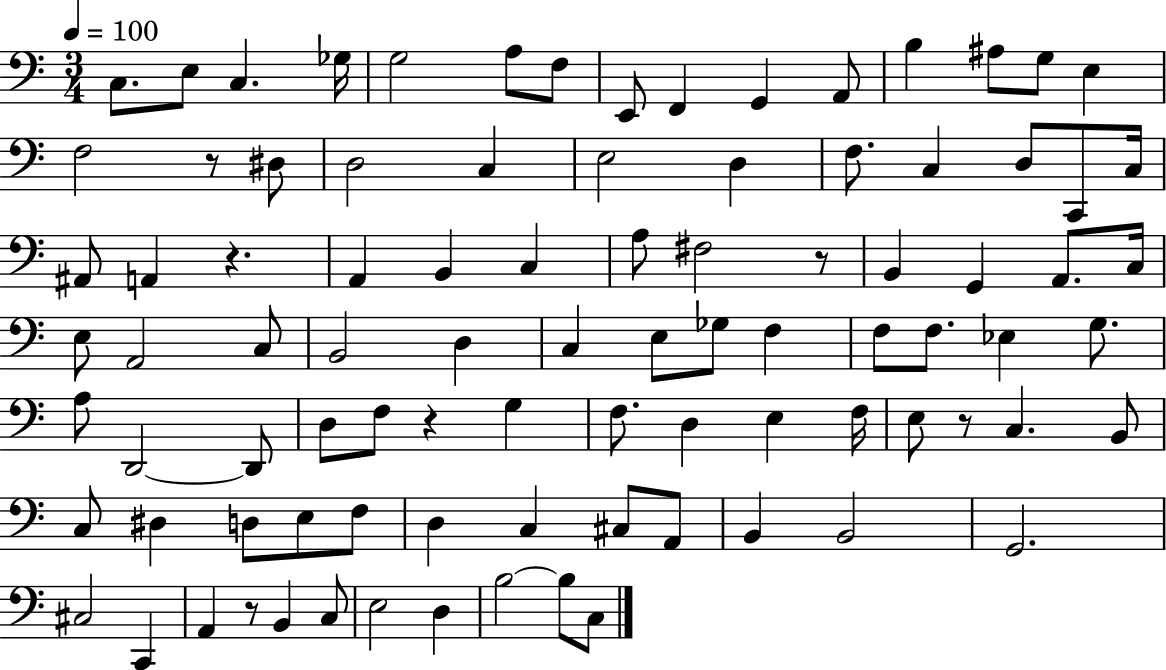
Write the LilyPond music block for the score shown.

{
  \clef bass
  \numericTimeSignature
  \time 3/4
  \key c \major
  \tempo 4 = 100
  c8. e8 c4. ges16 | g2 a8 f8 | e,8 f,4 g,4 a,8 | b4 ais8 g8 e4 | \break f2 r8 dis8 | d2 c4 | e2 d4 | f8. c4 d8 c,8 c16 | \break ais,8 a,4 r4. | a,4 b,4 c4 | a8 fis2 r8 | b,4 g,4 a,8. c16 | \break e8 a,2 c8 | b,2 d4 | c4 e8 ges8 f4 | f8 f8. ees4 g8. | \break a8 d,2~ d,8 | d8 f8 r4 g4 | f8. d4 e4 f16 | e8 r8 c4. b,8 | \break c8 dis4 d8 e8 f8 | d4 c4 cis8 a,8 | b,4 b,2 | g,2. | \break cis2 c,4 | a,4 r8 b,4 c8 | e2 d4 | b2~ b8 c8 | \break \bar "|."
}